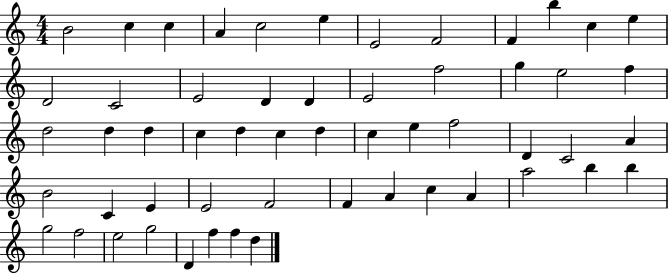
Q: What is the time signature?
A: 4/4